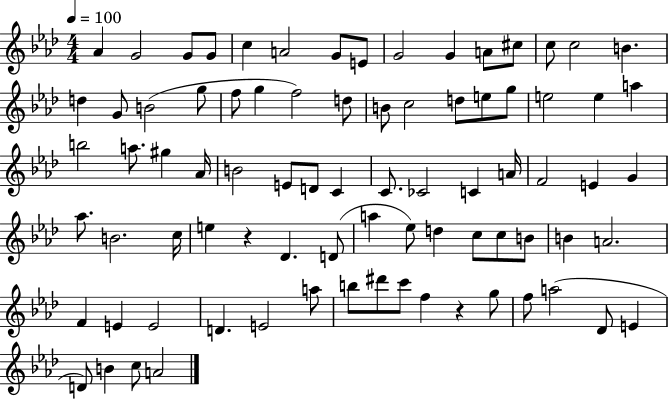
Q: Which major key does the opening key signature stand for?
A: Ab major